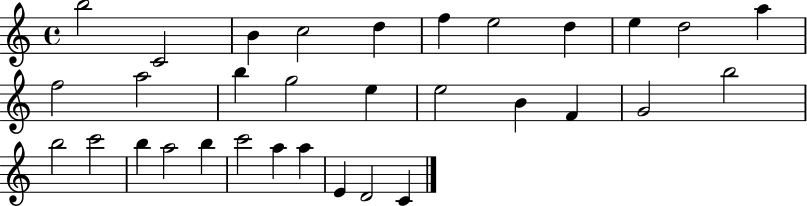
{
  \clef treble
  \time 4/4
  \defaultTimeSignature
  \key c \major
  b''2 c'2 | b'4 c''2 d''4 | f''4 e''2 d''4 | e''4 d''2 a''4 | \break f''2 a''2 | b''4 g''2 e''4 | e''2 b'4 f'4 | g'2 b''2 | \break b''2 c'''2 | b''4 a''2 b''4 | c'''2 a''4 a''4 | e'4 d'2 c'4 | \break \bar "|."
}